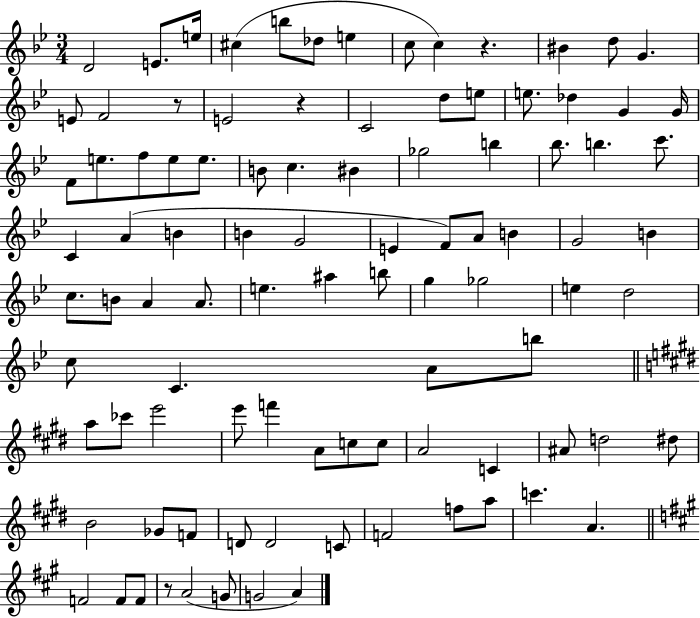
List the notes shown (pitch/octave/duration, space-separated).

D4/h E4/e. E5/s C#5/q B5/e Db5/e E5/q C5/e C5/q R/q. B#4/q D5/e G4/q. E4/e F4/h R/e E4/h R/q C4/h D5/e E5/e E5/e. Db5/q G4/q G4/s F4/e E5/e. F5/e E5/e E5/e. B4/e C5/q. B#4/q Gb5/h B5/q Bb5/e. B5/q. C6/e. C4/q A4/q B4/q B4/q G4/h E4/q F4/e A4/e B4/q G4/h B4/q C5/e. B4/e A4/q A4/e. E5/q. A#5/q B5/e G5/q Gb5/h E5/q D5/h C5/e C4/q. A4/e B5/e A5/e Cb6/e E6/h E6/e F6/q A4/e C5/e C5/e A4/h C4/q A#4/e D5/h D#5/e B4/h Gb4/e F4/e D4/e D4/h C4/e F4/h F5/e A5/e C6/q. A4/q. F4/h F4/e F4/e R/e A4/h G4/e G4/h A4/q